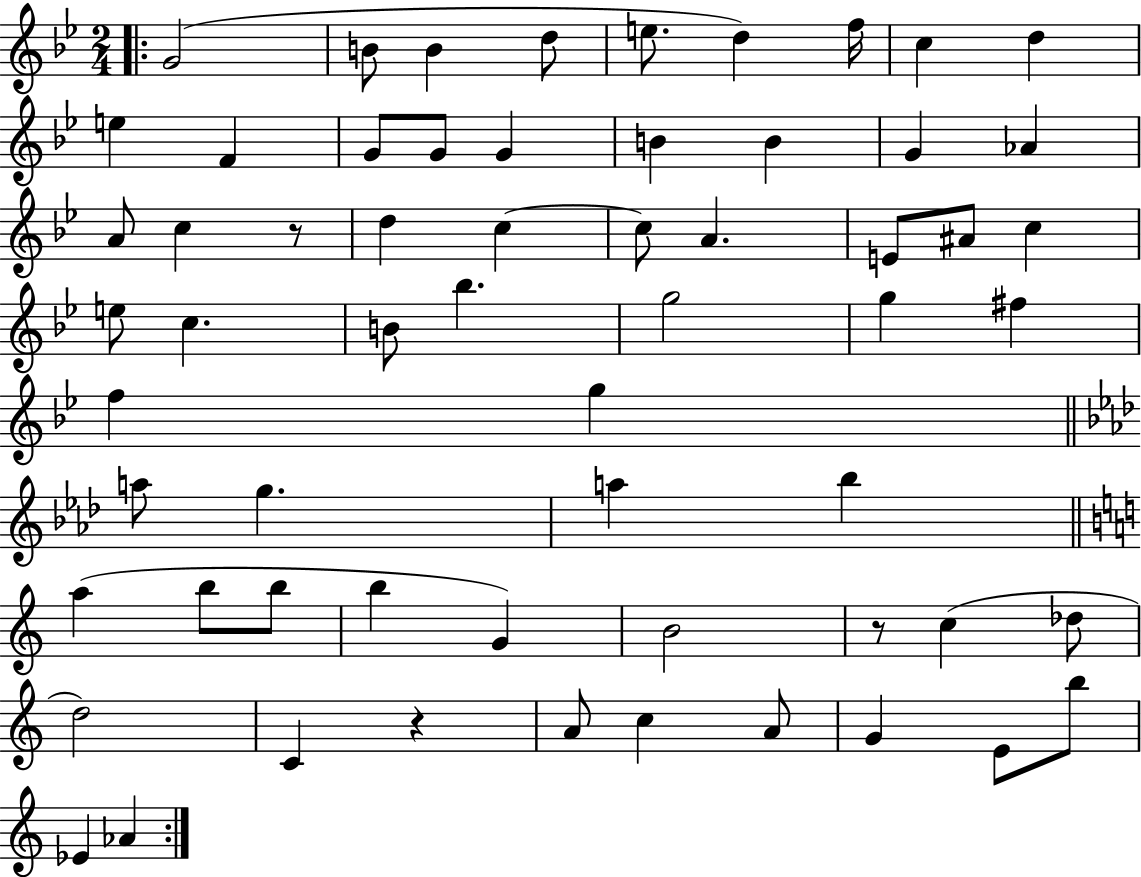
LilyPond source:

{
  \clef treble
  \numericTimeSignature
  \time 2/4
  \key bes \major
  \repeat volta 2 { \bar ".|:" g'2( | b'8 b'4 d''8 | e''8. d''4) f''16 | c''4 d''4 | \break e''4 f'4 | g'8 g'8 g'4 | b'4 b'4 | g'4 aes'4 | \break a'8 c''4 r8 | d''4 c''4~ | c''8 a'4. | e'8 ais'8 c''4 | \break e''8 c''4. | b'8 bes''4. | g''2 | g''4 fis''4 | \break f''4 g''4 | \bar "||" \break \key f \minor a''8 g''4. | a''4 bes''4 | \bar "||" \break \key c \major a''4( b''8 b''8 | b''4 g'4) | b'2 | r8 c''4( des''8 | \break d''2) | c'4 r4 | a'8 c''4 a'8 | g'4 e'8 b''8 | \break ees'4 aes'4 | }
}